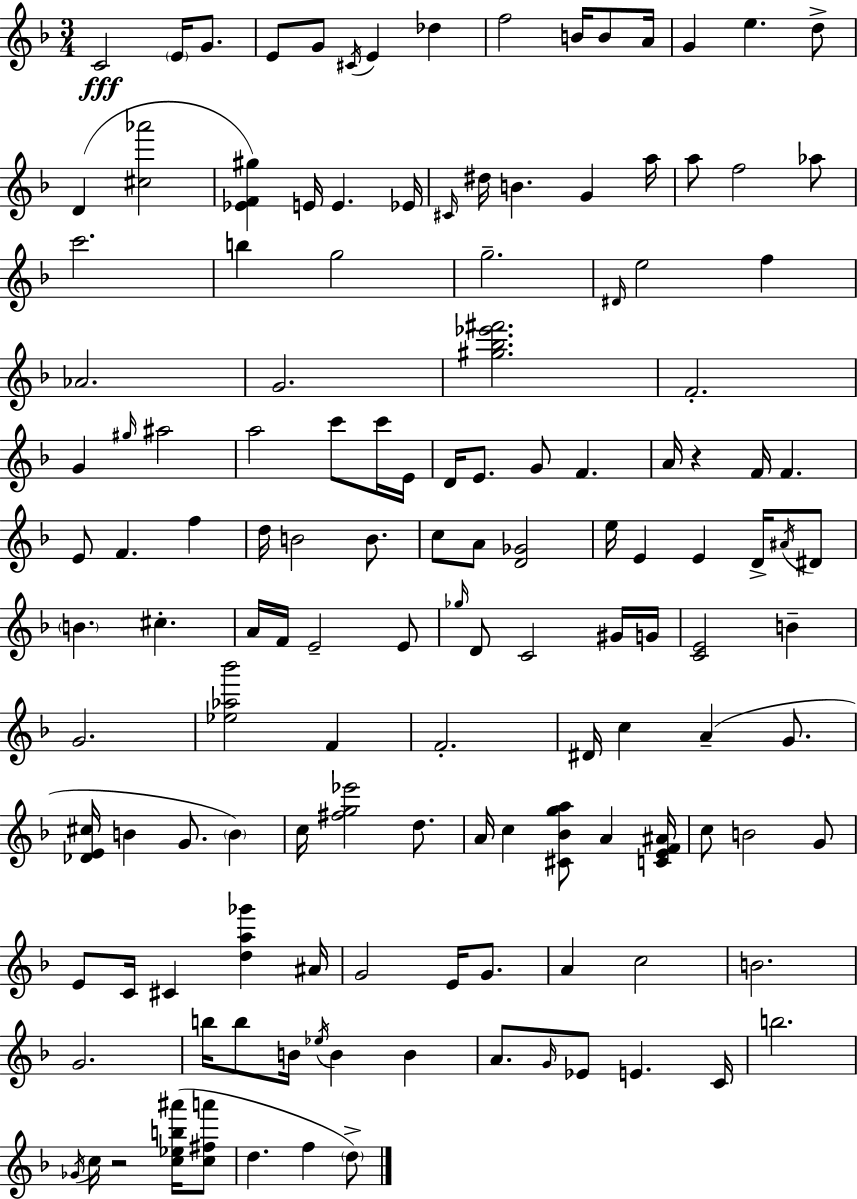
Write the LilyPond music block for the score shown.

{
  \clef treble
  \numericTimeSignature
  \time 3/4
  \key d \minor
  c'2\fff \parenthesize e'16 g'8. | e'8 g'8 \acciaccatura { cis'16 } e'4 des''4 | f''2 b'16 b'8 a'16 | g'4 e''4. d''8-> | \break d'4( <cis'' aes'''>2 | <ees' f' gis''>4) e'16 e'4. ees'16 | \grace { cis'16 } dis''16 b'4. g'4 a''16 | a''8 f''2 aes''8 | \break c'''2. | b''4 g''2 | g''2.-- | \grace { dis'16 } e''2 f''4 | \break aes'2. | g'2. | <gis'' bes'' ees''' fis'''>2. | f'2.-. | \break g'4 \grace { gis''16 } ais''2 | a''2 c'''8 c'''16 e'16 | d'16 e'8. g'8 f'4. | a'16 r4 f'16 f'4. | \break e'8 f'4. f''4 | d''16 b'2 b'8. | c''8 a'8 <d' ges'>2 | e''16 e'4 e'4 d'16-> \acciaccatura { ais'16 } dis'8 | \break \parenthesize b'4. cis''4.-. | a'16 f'16 e'2-- e'8 | \grace { ges''16 } d'8 c'2 gis'16 g'16 | <c' e'>2 b'4-- | \break g'2. | <ees'' aes'' bes'''>2 f'4 | f'2.-. | dis'16 c''4 a'4--( g'8. | \break <des' e' cis''>16 b'4 g'8. \parenthesize b'4) | c''16 <fis'' g'' ees'''>2 d''8. | a'16 c''4 <cis' bes' g'' a''>8 a'4 <c' e' f' ais'>16 | c''8 b'2 g'8 | \break e'8 c'16 cis'4 <d'' a'' ges'''>4 ais'16 | g'2 e'16 g'8. | a'4 c''2 | b'2. | \break g'2. | b''16 b''8 b'16 \acciaccatura { ees''16 } b'4 b'4 | a'8. \grace { g'16 } ees'8 e'4. c'16 | b''2. | \break \acciaccatura { ges'16 } c''16 r2 <c'' ees'' b'' ais'''>16( <c'' fis'' a'''>8 | d''4. f''4 \parenthesize d''8->) | \bar "|."
}